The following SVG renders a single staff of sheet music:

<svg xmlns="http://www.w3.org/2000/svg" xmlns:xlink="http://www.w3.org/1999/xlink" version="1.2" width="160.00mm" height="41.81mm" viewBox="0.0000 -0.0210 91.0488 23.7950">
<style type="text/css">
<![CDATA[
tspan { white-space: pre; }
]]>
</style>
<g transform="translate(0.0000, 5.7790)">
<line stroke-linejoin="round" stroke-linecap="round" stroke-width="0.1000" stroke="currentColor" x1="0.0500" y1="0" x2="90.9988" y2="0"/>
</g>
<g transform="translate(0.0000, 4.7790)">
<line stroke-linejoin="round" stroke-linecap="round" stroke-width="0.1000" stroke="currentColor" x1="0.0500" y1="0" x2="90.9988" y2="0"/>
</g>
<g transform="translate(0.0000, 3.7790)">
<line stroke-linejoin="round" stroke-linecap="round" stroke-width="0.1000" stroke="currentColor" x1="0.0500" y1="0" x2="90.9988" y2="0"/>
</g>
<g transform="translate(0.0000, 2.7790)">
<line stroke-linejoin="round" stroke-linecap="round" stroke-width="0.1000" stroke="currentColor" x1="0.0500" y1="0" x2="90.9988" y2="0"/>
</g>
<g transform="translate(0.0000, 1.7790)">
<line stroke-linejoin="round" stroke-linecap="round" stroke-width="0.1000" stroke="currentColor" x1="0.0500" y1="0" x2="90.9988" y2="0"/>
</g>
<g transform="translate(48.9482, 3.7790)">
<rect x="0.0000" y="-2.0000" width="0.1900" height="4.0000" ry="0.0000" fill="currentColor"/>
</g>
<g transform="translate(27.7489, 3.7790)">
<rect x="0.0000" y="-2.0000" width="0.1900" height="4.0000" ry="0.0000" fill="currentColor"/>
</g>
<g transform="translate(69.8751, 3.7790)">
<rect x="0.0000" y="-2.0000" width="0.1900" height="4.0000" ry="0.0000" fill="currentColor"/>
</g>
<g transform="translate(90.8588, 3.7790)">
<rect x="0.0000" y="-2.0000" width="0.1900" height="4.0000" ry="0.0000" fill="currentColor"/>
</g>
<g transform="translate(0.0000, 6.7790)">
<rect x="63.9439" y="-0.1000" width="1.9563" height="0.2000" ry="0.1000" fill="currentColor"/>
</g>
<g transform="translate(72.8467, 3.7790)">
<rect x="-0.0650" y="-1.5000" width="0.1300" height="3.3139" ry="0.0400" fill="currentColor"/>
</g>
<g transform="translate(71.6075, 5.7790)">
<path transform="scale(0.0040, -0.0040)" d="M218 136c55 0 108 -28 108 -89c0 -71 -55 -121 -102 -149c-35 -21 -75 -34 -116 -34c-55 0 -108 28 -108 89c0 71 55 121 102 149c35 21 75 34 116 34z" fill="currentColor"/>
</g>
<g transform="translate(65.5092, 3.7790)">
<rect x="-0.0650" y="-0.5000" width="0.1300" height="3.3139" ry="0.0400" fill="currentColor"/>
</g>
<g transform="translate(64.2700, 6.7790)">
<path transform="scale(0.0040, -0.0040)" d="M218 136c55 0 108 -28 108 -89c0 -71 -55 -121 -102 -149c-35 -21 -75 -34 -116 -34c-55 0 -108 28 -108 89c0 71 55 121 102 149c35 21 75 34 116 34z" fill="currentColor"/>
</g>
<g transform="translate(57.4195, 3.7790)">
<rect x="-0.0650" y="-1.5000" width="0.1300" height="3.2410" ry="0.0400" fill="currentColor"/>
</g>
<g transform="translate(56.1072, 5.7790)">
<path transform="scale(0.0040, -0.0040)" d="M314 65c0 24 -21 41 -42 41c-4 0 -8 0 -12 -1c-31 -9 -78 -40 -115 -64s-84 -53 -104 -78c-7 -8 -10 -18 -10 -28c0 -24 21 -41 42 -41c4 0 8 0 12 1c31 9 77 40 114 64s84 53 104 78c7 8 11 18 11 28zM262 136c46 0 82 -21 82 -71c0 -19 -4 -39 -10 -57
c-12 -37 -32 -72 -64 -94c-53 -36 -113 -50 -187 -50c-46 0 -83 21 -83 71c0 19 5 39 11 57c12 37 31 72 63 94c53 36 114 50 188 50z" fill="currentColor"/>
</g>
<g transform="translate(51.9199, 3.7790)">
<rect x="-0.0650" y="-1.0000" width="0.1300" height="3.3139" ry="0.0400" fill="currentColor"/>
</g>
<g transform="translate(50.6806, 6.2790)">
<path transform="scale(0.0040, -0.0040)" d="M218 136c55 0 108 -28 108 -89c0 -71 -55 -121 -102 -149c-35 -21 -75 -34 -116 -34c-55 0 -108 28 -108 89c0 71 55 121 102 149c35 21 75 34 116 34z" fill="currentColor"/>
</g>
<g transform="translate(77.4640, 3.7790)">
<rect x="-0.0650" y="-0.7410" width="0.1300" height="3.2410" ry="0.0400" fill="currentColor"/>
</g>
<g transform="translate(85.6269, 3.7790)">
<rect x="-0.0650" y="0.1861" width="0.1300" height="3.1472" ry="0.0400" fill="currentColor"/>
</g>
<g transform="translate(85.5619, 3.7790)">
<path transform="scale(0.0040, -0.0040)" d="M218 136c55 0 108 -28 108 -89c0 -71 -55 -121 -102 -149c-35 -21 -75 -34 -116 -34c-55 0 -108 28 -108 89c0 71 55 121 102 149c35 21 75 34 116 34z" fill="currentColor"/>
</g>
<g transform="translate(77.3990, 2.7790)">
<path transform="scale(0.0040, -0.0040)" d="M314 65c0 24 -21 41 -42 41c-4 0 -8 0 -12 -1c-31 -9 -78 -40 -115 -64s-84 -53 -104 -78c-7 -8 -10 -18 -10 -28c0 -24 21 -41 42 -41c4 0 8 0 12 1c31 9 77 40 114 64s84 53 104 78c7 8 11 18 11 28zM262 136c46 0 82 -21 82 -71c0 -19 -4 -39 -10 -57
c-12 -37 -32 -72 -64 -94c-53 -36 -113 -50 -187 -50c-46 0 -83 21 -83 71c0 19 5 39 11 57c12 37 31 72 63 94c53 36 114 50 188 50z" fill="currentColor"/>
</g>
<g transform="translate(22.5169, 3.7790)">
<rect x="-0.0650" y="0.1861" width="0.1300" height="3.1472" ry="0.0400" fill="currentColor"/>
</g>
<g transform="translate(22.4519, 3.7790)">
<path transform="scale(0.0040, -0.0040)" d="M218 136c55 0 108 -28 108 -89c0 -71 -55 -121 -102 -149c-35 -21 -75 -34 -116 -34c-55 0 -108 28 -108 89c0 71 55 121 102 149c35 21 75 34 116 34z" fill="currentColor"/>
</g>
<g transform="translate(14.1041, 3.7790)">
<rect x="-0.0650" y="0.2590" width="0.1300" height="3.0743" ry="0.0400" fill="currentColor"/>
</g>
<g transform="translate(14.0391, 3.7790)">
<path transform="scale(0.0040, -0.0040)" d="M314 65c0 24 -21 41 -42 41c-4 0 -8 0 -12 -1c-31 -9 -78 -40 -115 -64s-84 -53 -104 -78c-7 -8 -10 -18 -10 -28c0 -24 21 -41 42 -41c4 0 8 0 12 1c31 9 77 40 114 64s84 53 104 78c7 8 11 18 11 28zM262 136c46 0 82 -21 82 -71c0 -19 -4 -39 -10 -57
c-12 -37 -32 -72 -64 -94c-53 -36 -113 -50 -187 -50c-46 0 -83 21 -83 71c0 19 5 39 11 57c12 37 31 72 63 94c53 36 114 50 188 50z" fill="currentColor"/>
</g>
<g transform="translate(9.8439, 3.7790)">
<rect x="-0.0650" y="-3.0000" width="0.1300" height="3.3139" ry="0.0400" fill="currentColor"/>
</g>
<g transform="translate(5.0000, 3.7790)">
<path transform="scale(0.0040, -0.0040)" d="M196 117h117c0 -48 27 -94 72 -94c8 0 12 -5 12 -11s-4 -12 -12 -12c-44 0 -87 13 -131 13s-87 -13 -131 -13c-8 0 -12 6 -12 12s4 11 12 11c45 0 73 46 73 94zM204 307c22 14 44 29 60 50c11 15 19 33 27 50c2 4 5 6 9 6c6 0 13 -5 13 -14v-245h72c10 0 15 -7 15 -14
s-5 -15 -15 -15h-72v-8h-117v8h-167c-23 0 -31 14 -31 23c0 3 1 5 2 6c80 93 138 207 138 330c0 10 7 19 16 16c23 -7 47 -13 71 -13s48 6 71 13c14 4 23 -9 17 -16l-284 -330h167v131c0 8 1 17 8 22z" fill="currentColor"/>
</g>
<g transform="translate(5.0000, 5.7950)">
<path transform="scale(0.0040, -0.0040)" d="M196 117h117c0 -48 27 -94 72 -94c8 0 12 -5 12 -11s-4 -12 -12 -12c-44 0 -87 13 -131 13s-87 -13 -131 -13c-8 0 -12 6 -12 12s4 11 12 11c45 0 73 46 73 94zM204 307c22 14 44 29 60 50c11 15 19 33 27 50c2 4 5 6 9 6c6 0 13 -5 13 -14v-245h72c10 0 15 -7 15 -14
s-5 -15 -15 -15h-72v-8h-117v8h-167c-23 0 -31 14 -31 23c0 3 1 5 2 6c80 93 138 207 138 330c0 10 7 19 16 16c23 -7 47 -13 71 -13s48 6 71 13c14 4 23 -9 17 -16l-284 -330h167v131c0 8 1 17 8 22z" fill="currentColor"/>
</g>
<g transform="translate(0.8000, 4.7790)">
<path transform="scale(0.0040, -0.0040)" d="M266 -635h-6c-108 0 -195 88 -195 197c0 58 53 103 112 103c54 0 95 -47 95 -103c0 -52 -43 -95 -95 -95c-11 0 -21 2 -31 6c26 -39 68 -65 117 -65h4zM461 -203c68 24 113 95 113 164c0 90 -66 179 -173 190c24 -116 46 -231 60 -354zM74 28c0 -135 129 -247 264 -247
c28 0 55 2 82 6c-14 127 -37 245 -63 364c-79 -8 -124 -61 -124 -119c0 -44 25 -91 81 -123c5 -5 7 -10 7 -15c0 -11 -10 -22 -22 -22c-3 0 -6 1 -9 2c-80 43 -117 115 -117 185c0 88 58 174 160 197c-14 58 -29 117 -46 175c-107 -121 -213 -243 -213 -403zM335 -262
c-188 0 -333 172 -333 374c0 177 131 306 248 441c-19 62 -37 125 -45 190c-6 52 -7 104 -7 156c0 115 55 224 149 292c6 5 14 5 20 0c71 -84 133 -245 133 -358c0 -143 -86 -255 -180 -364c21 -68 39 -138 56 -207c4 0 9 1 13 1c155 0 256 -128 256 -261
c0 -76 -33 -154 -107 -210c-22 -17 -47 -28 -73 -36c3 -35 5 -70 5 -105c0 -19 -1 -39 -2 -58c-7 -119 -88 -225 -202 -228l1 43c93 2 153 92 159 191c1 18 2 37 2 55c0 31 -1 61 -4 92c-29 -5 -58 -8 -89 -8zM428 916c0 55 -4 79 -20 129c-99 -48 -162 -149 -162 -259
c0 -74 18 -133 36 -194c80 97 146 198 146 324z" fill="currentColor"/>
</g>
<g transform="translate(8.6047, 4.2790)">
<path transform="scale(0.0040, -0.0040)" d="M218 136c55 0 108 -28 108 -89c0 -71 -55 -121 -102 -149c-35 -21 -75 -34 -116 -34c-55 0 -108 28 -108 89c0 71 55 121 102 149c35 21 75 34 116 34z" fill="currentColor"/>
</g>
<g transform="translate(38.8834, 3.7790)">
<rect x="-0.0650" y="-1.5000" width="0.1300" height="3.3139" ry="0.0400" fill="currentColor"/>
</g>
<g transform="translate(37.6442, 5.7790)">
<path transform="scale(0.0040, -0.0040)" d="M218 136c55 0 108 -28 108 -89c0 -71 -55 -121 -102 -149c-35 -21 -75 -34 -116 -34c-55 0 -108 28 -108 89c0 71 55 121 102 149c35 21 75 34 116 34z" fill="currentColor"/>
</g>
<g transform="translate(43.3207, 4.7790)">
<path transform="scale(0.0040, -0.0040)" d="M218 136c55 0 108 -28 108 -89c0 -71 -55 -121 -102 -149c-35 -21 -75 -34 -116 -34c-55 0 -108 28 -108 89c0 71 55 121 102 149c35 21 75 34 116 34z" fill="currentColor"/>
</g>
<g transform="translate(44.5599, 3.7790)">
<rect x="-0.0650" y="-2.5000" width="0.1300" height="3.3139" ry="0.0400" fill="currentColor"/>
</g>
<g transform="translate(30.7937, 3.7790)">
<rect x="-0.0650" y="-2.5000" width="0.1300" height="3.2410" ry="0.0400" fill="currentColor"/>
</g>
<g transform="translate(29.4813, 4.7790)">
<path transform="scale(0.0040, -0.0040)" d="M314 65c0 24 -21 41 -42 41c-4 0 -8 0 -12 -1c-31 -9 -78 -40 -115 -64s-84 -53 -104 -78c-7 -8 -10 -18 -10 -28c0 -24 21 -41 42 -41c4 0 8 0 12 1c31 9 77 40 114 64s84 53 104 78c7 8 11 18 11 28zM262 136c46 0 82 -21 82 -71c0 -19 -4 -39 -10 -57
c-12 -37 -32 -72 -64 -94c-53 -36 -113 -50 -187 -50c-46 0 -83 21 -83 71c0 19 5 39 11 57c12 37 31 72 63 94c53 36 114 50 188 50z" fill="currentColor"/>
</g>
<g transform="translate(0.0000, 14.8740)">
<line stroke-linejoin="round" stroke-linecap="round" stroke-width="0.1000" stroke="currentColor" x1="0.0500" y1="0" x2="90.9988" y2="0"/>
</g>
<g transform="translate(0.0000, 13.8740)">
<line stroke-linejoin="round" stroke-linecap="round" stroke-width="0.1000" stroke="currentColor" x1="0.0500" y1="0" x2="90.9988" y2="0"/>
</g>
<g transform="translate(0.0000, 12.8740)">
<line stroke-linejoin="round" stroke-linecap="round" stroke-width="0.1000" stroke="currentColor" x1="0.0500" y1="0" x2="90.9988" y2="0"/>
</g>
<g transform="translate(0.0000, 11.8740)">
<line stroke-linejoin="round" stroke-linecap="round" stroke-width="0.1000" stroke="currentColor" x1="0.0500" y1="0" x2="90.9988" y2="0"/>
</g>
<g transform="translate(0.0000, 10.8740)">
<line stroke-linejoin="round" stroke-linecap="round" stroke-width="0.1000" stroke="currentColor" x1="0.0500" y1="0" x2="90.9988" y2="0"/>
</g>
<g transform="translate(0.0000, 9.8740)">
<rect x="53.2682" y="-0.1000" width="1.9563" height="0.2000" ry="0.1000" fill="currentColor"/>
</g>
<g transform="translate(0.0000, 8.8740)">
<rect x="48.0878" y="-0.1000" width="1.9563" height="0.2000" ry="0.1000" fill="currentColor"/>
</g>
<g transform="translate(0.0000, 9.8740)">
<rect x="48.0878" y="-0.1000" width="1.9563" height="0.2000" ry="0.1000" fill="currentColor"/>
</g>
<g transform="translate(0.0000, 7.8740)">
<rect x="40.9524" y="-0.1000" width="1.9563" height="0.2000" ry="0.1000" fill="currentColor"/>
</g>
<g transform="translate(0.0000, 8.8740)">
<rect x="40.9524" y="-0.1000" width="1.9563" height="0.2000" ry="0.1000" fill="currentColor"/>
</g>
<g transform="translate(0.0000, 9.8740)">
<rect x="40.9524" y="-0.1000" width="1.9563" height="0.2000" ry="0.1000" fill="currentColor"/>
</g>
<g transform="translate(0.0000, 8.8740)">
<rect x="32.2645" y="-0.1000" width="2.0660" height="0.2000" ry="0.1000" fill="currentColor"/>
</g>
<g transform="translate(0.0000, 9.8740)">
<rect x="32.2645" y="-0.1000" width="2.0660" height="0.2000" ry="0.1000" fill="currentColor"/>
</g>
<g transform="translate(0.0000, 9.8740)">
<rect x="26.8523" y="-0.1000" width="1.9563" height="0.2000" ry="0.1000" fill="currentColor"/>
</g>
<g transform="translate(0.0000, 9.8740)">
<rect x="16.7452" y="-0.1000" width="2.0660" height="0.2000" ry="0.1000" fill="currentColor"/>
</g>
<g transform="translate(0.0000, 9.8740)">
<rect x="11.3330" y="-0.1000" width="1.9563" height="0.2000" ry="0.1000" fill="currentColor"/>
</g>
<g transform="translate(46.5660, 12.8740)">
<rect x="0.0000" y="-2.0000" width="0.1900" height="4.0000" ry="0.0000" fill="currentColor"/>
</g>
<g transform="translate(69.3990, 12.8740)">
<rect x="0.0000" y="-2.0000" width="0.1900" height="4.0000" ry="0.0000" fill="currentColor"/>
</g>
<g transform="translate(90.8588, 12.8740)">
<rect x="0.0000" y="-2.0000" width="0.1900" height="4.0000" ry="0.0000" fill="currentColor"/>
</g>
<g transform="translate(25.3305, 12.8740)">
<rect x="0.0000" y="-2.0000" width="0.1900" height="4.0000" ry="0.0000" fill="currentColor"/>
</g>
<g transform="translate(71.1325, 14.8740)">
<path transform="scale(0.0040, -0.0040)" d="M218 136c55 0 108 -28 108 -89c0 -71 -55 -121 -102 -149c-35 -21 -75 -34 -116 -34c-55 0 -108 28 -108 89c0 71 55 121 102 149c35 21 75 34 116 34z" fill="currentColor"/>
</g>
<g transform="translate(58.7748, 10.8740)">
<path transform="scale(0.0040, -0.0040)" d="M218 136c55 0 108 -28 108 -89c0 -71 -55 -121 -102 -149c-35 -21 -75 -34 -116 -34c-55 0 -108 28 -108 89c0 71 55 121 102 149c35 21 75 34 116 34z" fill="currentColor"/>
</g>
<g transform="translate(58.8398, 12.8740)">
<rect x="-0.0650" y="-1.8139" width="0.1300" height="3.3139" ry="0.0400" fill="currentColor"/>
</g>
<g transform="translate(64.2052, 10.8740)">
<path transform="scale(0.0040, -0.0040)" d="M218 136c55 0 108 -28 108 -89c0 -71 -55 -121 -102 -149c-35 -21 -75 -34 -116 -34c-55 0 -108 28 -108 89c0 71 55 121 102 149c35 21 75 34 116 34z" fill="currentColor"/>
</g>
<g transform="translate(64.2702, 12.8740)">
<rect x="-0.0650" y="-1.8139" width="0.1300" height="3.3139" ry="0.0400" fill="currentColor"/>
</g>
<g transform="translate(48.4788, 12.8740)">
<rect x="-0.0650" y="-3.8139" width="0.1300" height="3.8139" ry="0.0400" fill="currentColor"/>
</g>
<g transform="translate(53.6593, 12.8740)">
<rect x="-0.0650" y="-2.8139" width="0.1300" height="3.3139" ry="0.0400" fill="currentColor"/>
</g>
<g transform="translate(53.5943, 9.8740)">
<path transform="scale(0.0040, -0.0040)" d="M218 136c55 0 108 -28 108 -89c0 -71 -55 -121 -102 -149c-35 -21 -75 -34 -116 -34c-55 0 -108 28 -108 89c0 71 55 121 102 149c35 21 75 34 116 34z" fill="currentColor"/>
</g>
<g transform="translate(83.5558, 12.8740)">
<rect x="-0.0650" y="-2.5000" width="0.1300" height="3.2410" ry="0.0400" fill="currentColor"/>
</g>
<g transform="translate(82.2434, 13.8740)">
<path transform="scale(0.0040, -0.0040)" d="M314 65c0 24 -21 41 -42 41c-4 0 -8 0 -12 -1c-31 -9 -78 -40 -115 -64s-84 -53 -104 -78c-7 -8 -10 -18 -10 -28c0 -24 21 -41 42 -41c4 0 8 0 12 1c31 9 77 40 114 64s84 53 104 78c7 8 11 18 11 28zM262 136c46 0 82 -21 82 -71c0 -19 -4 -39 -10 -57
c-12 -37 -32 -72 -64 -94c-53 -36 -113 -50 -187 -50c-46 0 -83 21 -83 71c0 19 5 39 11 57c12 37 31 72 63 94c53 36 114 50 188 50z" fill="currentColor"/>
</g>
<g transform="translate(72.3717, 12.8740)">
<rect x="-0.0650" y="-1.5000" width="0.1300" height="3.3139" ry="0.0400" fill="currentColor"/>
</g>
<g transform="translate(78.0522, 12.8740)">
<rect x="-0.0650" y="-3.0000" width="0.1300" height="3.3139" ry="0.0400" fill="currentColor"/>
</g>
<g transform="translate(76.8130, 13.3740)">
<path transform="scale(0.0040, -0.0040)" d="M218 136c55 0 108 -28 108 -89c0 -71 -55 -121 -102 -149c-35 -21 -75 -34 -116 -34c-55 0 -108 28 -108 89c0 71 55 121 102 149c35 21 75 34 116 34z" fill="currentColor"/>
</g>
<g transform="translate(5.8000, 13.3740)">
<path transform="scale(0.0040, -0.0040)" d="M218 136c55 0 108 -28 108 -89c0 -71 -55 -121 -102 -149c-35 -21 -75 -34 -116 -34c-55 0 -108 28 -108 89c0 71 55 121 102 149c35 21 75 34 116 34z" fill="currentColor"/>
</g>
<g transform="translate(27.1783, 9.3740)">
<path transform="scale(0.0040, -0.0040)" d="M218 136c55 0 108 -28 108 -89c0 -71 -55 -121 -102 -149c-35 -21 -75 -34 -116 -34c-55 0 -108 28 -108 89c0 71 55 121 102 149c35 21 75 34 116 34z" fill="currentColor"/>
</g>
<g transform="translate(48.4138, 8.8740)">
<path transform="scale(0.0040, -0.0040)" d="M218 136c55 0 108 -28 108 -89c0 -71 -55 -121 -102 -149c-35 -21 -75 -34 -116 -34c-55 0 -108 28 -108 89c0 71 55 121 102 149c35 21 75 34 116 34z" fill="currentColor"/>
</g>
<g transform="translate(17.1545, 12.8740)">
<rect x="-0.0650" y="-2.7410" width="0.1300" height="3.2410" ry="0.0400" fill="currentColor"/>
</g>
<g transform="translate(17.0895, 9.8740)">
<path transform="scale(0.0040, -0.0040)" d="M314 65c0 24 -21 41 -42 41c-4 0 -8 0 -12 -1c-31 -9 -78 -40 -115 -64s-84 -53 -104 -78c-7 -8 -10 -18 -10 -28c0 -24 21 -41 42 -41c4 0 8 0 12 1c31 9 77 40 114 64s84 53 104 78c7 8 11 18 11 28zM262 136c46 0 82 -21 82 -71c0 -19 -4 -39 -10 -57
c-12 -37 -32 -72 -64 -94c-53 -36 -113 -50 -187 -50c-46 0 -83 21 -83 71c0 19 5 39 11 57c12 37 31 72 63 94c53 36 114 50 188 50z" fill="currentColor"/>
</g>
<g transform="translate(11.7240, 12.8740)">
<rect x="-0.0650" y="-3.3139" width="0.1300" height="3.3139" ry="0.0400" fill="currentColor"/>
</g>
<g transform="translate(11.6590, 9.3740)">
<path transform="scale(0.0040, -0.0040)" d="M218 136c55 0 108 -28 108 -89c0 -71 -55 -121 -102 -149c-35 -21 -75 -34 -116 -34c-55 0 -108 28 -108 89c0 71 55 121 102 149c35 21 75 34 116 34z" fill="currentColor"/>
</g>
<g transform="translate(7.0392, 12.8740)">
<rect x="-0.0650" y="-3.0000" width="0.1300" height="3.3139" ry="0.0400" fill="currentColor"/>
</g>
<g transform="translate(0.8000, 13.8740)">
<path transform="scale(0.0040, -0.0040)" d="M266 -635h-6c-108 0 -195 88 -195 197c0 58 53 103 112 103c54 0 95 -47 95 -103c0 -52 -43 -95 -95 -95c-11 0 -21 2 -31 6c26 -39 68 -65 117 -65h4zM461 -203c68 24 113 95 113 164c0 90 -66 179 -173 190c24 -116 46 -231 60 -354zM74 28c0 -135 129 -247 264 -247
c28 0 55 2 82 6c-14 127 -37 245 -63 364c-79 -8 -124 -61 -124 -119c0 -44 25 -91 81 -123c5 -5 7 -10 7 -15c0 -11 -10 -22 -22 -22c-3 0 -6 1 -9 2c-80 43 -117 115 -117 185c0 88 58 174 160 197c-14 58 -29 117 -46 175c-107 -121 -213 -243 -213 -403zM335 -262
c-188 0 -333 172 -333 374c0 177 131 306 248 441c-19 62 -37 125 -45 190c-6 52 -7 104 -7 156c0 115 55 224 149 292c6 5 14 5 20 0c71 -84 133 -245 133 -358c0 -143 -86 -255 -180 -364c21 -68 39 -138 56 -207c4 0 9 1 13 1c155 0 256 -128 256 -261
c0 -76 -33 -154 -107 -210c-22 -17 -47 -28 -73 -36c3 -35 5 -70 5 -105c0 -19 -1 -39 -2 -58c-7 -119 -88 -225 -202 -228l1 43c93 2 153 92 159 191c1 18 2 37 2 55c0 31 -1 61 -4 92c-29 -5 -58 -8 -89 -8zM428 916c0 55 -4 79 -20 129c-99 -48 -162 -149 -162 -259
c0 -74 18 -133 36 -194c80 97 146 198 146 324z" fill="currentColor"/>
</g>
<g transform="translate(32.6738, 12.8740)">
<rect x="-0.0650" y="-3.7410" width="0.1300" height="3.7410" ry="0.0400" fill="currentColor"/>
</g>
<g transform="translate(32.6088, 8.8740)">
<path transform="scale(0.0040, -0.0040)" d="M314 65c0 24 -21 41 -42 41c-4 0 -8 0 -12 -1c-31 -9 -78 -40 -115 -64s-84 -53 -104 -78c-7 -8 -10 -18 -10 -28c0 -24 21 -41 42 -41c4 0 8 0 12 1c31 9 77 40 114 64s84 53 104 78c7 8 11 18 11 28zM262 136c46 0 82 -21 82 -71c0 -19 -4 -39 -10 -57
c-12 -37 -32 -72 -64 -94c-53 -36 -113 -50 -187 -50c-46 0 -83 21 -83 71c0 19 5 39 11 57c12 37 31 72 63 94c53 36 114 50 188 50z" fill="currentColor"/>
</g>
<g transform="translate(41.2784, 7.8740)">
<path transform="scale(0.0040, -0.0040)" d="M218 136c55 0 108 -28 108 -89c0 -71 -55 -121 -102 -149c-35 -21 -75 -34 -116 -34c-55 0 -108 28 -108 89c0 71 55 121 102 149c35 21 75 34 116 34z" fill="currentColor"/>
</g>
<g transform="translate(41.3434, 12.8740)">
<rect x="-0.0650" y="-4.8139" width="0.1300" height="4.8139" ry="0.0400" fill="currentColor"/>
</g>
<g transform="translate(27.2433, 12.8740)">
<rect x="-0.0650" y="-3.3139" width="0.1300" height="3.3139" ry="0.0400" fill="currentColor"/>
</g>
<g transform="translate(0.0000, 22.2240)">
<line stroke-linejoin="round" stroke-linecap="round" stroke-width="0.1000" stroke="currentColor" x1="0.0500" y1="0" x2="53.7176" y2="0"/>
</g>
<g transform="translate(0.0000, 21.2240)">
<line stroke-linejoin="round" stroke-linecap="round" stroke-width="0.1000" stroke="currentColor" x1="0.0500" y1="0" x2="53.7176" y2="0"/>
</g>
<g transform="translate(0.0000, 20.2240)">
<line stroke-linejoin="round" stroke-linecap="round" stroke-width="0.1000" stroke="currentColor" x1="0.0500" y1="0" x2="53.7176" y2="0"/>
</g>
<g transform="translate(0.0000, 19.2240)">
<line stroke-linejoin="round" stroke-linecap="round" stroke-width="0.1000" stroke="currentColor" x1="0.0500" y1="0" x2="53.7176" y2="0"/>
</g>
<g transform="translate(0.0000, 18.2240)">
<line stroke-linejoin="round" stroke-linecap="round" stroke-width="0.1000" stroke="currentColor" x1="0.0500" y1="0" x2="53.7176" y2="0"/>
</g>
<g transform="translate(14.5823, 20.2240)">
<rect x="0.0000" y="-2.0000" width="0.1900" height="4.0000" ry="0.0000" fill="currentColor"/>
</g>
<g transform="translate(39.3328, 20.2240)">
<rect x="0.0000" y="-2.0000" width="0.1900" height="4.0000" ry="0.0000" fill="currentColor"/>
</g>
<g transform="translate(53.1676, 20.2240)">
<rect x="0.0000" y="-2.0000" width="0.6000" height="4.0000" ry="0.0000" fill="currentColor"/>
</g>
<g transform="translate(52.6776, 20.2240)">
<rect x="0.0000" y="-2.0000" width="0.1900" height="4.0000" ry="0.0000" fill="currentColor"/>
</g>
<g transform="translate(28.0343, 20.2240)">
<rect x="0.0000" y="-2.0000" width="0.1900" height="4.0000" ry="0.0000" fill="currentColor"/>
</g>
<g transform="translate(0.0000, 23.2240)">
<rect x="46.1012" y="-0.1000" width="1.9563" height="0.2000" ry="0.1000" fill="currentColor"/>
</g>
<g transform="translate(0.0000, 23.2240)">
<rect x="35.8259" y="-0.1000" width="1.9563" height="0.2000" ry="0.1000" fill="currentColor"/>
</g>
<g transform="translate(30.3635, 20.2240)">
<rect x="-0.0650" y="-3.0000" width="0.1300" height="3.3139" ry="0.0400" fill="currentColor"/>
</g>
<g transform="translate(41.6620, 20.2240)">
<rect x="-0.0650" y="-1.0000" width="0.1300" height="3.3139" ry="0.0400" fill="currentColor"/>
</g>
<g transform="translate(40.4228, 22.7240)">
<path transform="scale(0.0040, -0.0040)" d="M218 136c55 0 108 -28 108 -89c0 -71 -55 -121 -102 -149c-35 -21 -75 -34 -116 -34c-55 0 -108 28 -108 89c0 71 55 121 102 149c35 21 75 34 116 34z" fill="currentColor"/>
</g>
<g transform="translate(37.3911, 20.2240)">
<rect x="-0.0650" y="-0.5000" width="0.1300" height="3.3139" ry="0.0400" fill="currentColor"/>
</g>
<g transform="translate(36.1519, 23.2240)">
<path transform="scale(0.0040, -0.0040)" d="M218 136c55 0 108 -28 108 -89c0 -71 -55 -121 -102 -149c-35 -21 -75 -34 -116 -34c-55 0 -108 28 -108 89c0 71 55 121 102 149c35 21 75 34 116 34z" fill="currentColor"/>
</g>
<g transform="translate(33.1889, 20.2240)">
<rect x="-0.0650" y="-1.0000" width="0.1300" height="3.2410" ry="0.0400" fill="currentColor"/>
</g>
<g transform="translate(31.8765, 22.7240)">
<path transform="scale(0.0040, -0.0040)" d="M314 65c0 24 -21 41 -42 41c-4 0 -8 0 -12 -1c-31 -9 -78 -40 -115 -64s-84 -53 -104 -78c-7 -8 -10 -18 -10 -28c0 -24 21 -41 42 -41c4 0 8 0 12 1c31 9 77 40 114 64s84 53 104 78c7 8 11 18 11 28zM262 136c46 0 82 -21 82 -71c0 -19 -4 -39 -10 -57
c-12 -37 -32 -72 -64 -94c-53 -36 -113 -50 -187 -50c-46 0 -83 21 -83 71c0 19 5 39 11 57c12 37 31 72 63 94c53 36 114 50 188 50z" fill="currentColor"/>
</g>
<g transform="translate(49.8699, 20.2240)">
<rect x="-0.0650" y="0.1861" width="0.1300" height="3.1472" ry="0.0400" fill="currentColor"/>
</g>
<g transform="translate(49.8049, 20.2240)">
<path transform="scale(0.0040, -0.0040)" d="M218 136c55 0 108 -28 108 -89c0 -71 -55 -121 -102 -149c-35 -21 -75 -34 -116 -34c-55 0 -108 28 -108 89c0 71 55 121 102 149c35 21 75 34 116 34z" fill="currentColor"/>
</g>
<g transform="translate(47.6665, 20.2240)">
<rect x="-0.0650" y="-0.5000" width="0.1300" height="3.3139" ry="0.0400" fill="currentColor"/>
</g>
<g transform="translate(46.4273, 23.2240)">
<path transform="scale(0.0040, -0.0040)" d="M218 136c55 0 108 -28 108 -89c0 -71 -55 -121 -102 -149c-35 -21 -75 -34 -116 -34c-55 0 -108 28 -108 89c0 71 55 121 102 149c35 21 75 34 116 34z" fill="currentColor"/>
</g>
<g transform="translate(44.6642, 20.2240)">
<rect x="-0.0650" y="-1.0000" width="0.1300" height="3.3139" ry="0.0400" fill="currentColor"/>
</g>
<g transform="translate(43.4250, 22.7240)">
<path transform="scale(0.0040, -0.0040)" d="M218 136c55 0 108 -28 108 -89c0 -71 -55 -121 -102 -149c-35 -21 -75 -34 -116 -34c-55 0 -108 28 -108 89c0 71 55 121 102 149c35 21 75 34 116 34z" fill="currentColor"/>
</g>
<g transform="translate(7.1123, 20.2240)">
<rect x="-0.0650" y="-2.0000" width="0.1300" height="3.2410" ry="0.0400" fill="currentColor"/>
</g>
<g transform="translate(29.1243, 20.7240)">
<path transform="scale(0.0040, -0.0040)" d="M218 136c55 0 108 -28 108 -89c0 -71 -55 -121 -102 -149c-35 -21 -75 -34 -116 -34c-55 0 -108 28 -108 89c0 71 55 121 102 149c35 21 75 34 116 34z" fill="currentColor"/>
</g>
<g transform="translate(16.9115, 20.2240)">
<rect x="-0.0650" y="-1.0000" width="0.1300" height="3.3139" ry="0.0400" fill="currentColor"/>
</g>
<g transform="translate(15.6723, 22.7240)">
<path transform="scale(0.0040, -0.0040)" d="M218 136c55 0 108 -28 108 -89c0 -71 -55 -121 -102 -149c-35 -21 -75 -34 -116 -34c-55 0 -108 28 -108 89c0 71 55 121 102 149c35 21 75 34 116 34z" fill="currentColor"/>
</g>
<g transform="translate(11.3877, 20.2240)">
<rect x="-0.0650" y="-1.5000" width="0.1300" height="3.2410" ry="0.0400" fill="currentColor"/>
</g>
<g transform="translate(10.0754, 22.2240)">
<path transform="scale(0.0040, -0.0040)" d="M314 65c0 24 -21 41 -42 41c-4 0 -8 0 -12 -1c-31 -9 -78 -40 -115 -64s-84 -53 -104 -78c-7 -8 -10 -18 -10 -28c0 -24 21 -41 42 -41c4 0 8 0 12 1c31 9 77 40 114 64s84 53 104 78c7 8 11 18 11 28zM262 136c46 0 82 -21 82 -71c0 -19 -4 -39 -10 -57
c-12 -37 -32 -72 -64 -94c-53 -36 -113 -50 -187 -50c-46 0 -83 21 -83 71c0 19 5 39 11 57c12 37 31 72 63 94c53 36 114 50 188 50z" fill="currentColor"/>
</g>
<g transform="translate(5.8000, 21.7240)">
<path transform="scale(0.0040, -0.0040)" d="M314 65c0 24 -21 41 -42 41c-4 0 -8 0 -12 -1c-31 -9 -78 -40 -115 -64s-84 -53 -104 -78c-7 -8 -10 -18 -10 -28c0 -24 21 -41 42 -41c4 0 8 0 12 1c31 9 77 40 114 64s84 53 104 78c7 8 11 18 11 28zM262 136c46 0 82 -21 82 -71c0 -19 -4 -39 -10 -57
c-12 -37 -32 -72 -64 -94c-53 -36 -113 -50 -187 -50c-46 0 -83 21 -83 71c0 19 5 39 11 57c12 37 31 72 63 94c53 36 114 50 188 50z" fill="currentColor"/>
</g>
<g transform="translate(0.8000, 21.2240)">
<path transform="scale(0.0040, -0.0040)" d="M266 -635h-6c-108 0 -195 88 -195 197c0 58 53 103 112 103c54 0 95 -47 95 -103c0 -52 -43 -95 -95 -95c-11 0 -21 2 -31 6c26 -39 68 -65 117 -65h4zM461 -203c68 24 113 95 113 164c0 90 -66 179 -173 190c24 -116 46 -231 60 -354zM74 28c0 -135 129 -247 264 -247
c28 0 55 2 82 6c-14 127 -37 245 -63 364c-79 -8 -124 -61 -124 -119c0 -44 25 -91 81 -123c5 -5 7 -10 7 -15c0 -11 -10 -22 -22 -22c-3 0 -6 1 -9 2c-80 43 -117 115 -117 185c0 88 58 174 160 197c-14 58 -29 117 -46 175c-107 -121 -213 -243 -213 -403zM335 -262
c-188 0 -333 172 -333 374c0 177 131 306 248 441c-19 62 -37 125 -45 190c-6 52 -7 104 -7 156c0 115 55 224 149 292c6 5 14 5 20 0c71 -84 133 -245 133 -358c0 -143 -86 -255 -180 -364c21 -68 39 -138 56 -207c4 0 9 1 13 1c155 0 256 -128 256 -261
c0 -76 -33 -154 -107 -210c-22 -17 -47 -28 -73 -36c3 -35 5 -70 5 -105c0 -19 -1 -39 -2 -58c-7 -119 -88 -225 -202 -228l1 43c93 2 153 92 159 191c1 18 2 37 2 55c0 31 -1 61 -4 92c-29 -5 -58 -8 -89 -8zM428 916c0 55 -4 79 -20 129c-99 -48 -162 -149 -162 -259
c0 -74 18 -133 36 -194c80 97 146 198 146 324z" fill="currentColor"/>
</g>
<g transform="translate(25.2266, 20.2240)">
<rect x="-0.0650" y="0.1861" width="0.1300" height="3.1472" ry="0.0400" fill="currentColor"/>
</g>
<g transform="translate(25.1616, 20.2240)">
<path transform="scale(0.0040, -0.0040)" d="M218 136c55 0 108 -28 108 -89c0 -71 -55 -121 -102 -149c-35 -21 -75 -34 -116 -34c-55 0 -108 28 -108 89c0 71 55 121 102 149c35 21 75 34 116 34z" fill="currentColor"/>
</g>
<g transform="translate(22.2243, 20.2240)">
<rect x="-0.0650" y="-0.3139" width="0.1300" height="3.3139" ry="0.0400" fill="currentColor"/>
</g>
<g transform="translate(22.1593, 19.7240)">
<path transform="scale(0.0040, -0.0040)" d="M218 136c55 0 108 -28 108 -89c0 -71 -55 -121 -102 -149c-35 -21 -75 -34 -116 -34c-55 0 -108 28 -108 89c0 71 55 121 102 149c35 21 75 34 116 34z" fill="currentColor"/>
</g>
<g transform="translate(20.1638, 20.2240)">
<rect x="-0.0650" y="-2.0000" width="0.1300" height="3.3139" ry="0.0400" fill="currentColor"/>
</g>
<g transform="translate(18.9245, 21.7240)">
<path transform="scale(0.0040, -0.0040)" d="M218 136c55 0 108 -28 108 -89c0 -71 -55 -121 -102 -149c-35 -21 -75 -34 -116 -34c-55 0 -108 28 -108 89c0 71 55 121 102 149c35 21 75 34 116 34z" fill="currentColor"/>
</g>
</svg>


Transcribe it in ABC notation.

X:1
T:
M:4/4
L:1/8
K:C
A2 B4 B2 | G4 E2 G2 | D2 E4 C2 | E2 d4 B2 |
A2 b2 a4 | b2 c'4 e'2 | c'2 a2 f2 f2 | E2 A2 G4 |
F4 E4 | D2 F2 c2 B2 | A2 D4 C2 | D2 D2 C2 B2 |]